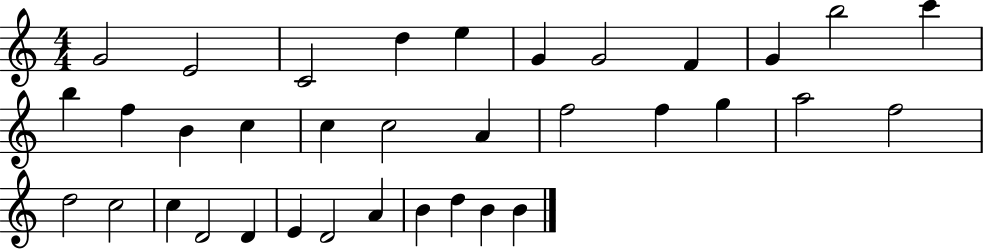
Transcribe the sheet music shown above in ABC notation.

X:1
T:
M:4/4
L:1/8
K:C
G4 E4 | C4 d2 e2 | G2 G4 F2 | G2 b4 c'2 |
b2 f2 B2 c2 | c2 c4 A2 | f4 f2 g2 | a4 f4 |
d4 c4 | c2 D4 D2 | E2 D4 A2 | B2 d2 B2 B2 |]